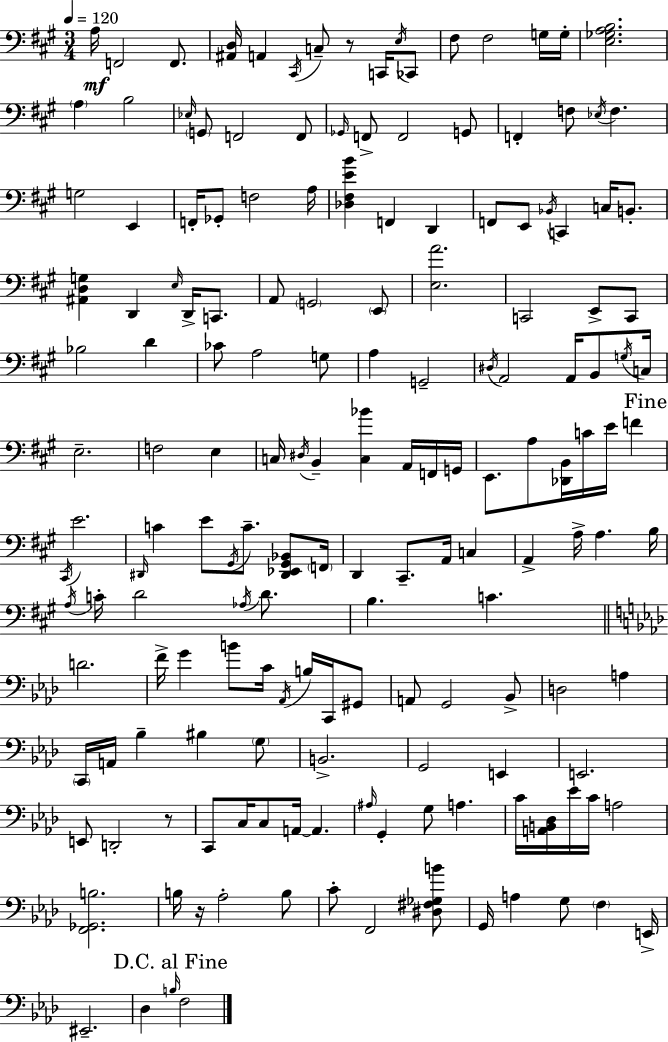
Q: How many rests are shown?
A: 3